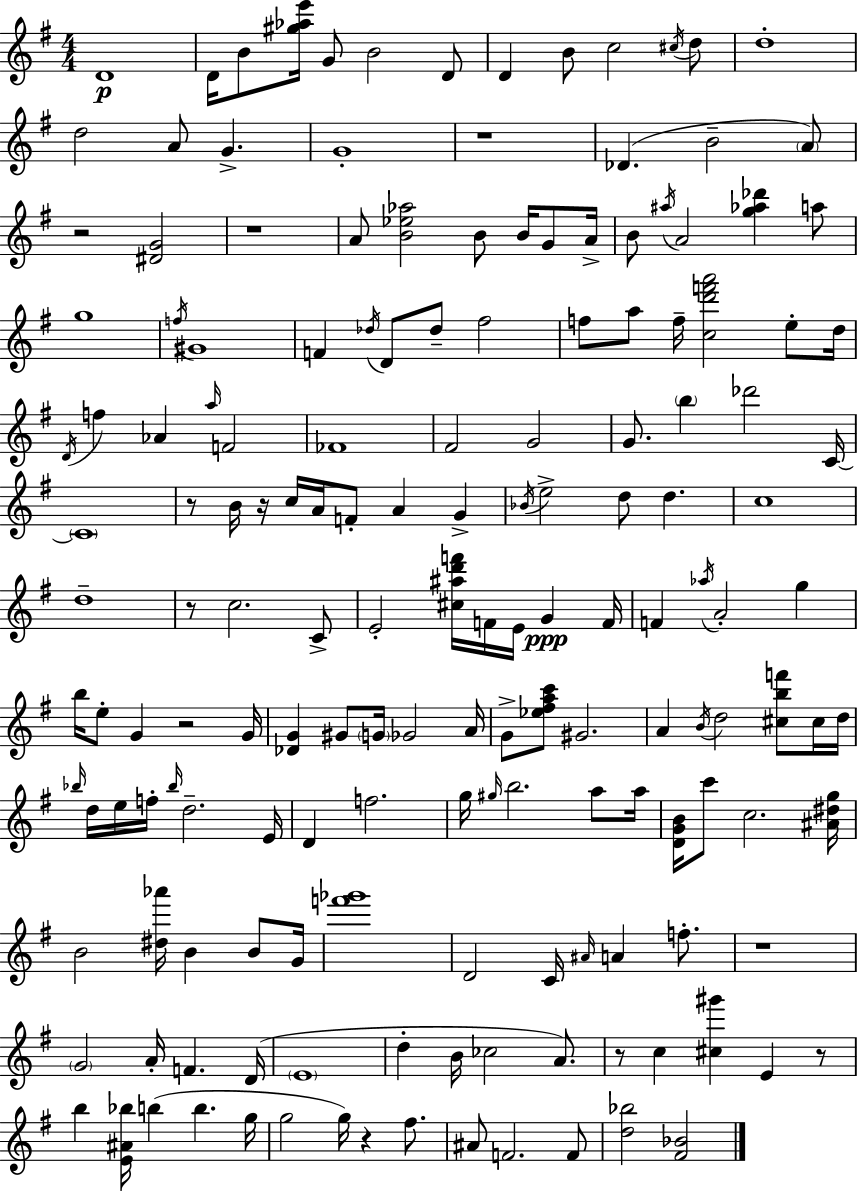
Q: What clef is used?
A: treble